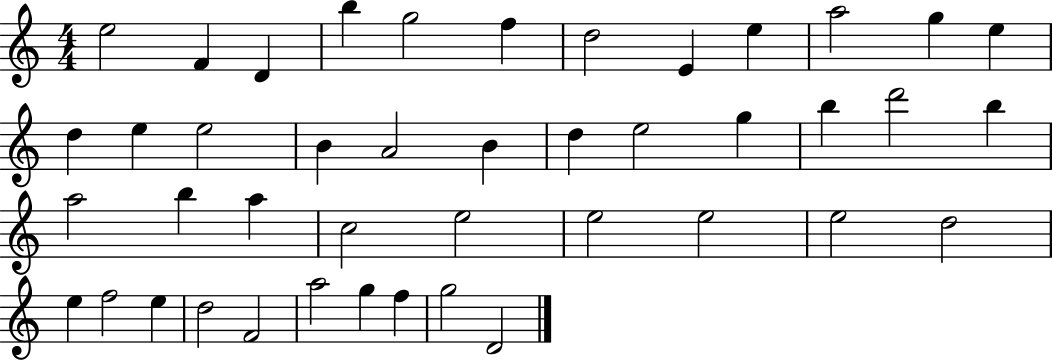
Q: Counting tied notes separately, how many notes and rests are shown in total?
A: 43